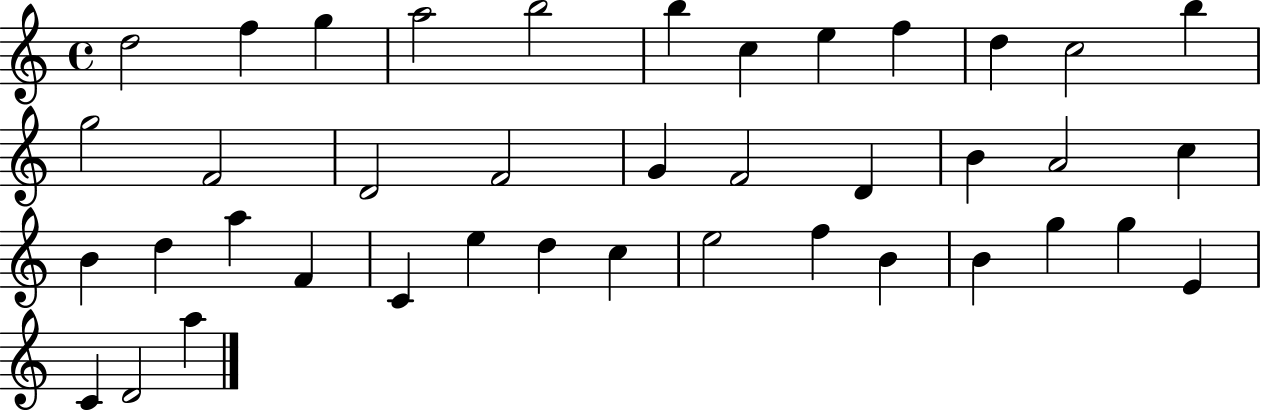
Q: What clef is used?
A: treble